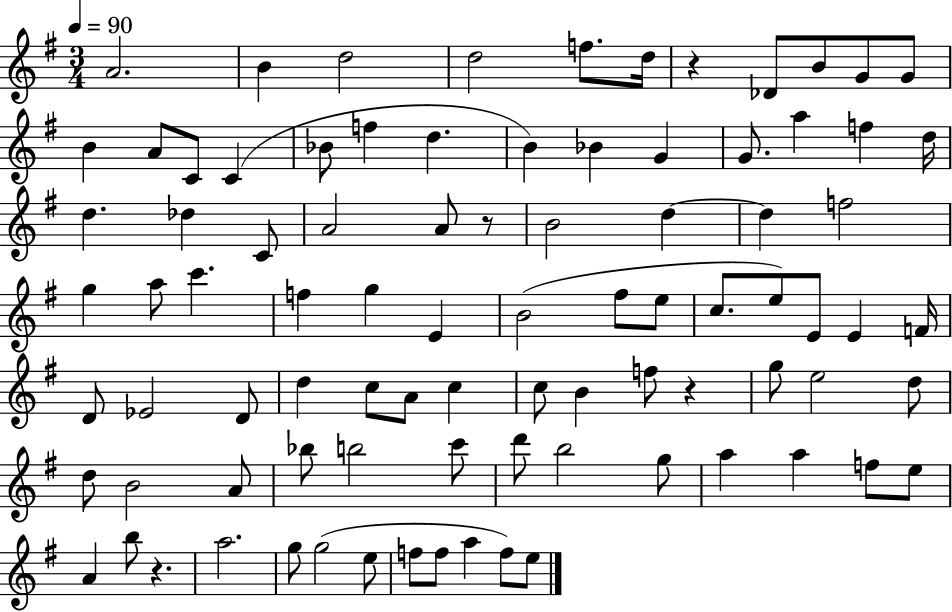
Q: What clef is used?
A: treble